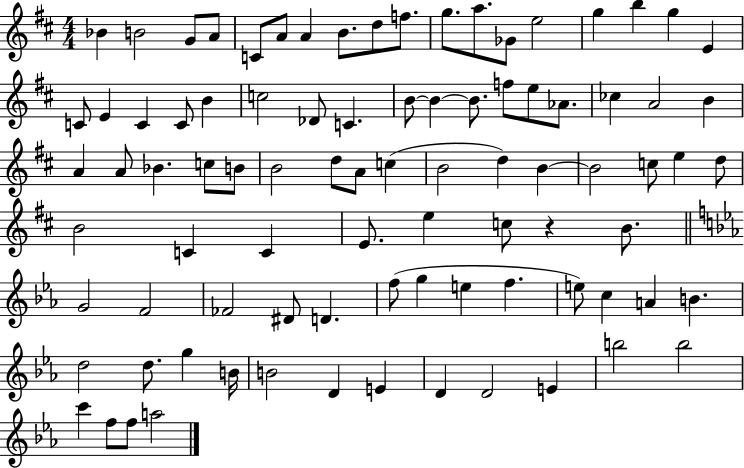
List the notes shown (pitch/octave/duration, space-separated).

Bb4/q B4/h G4/e A4/e C4/e A4/e A4/q B4/e. D5/e F5/e. G5/e. A5/e. Gb4/e E5/h G5/q B5/q G5/q E4/q C4/e E4/q C4/q C4/e B4/q C5/h Db4/e C4/q. B4/e B4/q B4/e. F5/e E5/e Ab4/e. Cb5/q A4/h B4/q A4/q A4/e Bb4/q. C5/e B4/e B4/h D5/e A4/e C5/q B4/h D5/q B4/q B4/h C5/e E5/q D5/e B4/h C4/q C4/q E4/e. E5/q C5/e R/q B4/e. G4/h F4/h Fb4/h D#4/e D4/q. F5/e G5/q E5/q F5/q. E5/e C5/q A4/q B4/q. D5/h D5/e. G5/q B4/s B4/h D4/q E4/q D4/q D4/h E4/q B5/h B5/h C6/q F5/e F5/e A5/h